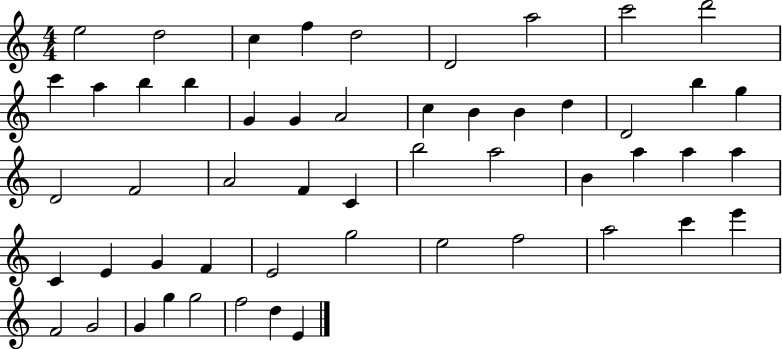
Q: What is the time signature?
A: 4/4